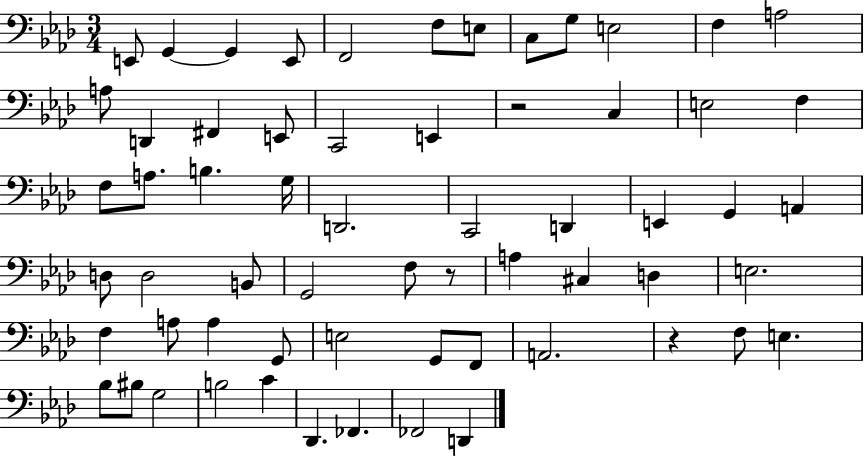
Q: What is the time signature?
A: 3/4